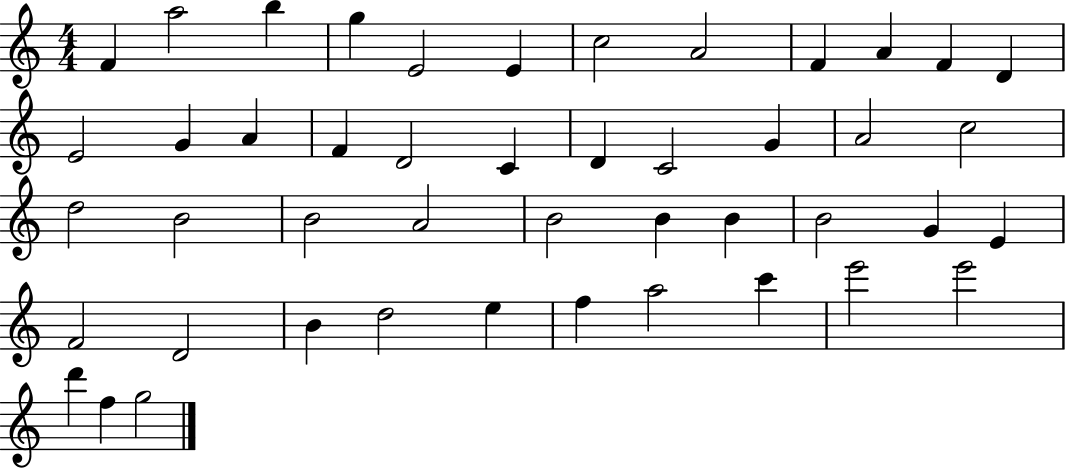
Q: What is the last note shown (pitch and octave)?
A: G5